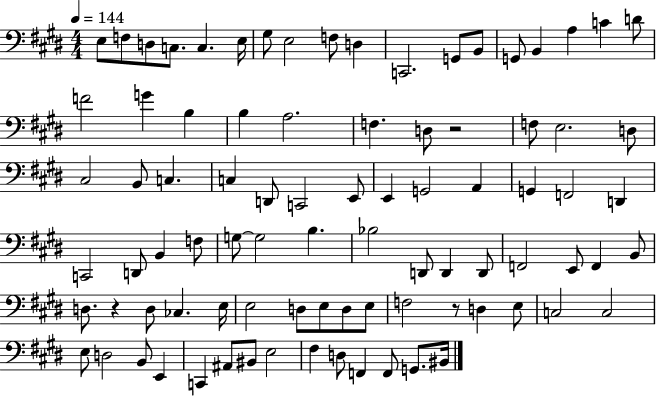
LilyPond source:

{
  \clef bass
  \numericTimeSignature
  \time 4/4
  \key e \major
  \tempo 4 = 144
  e8 f8 d8 c8. c4. e16 | gis8 e2 f8 d4 | c,2. g,8 b,8 | g,8 b,4 a4 c'4 d'8 | \break f'2 g'4 b4 | b4 a2. | f4. d8 r2 | f8 e2. d8 | \break cis2 b,8 c4. | c4 d,8 c,2 e,8 | e,4 g,2 a,4 | g,4 f,2 d,4 | \break c,2 d,8 b,4 f8 | g8~ g2 b4. | bes2 d,8 d,4 d,8 | f,2 e,8 f,4 b,8 | \break d8. r4 d8 ces4. e16 | e2 d8 e8 d8 e8 | f2 r8 d4 e8 | c2 c2 | \break e8 d2 b,8 e,4 | c,4 ais,8 bis,8 e2 | fis4 d8 f,4 f,8 g,8. bis,16 | \bar "|."
}